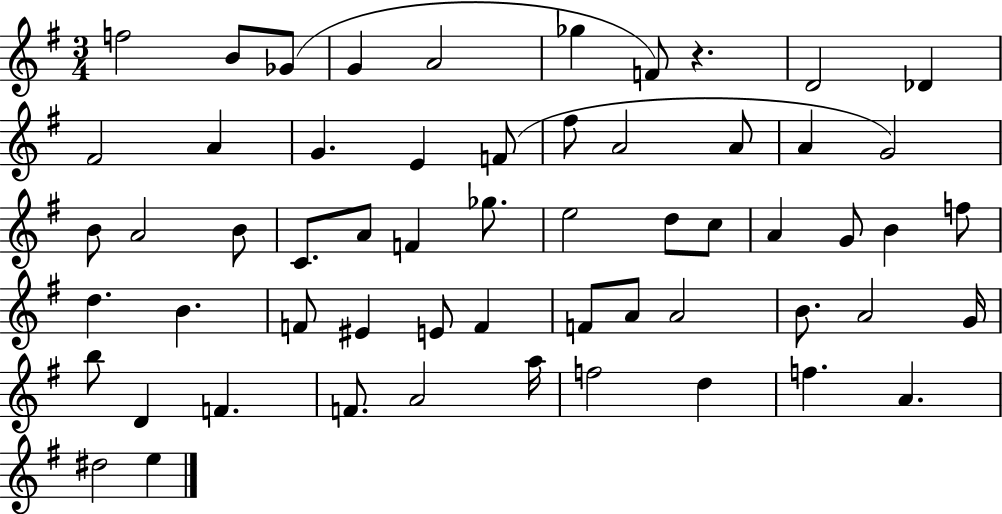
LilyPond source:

{
  \clef treble
  \numericTimeSignature
  \time 3/4
  \key g \major
  f''2 b'8 ges'8( | g'4 a'2 | ges''4 f'8) r4. | d'2 des'4 | \break fis'2 a'4 | g'4. e'4 f'8( | fis''8 a'2 a'8 | a'4 g'2) | \break b'8 a'2 b'8 | c'8. a'8 f'4 ges''8. | e''2 d''8 c''8 | a'4 g'8 b'4 f''8 | \break d''4. b'4. | f'8 eis'4 e'8 f'4 | f'8 a'8 a'2 | b'8. a'2 g'16 | \break b''8 d'4 f'4. | f'8. a'2 a''16 | f''2 d''4 | f''4. a'4. | \break dis''2 e''4 | \bar "|."
}